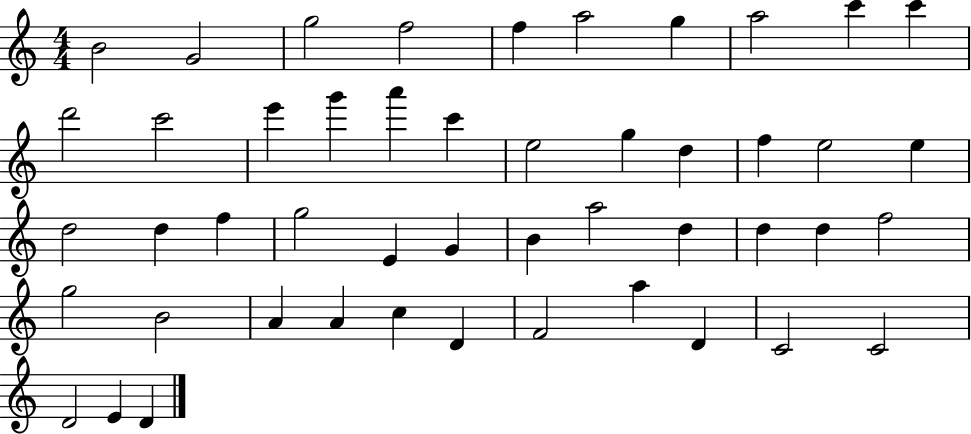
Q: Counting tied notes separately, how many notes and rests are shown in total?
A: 48